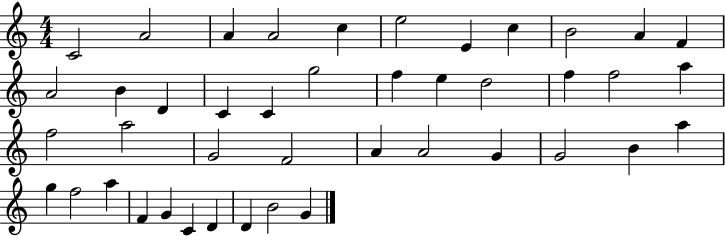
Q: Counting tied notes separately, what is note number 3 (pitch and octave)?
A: A4